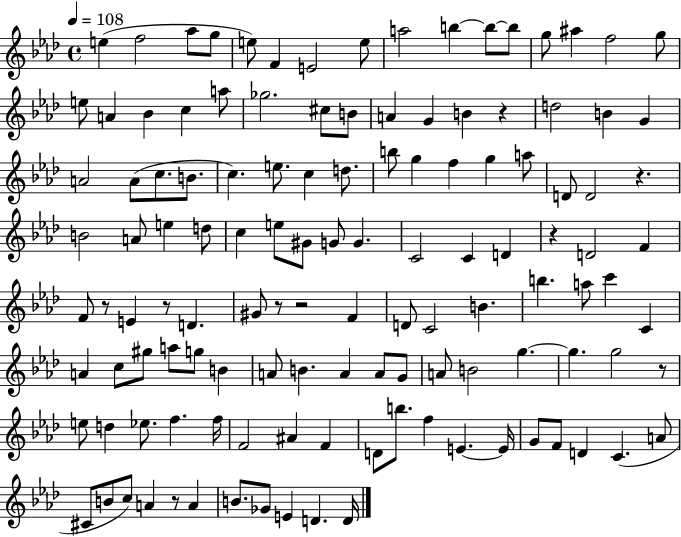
E5/q F5/h Ab5/e G5/e E5/e F4/q E4/h E5/e A5/h B5/q B5/e B5/e G5/e A#5/q F5/h G5/e E5/e A4/q Bb4/q C5/q A5/e Gb5/h. C#5/e B4/e A4/q G4/q B4/q R/q D5/h B4/q G4/q A4/h A4/e C5/e. B4/e. C5/q. E5/e. C5/q D5/e. B5/e G5/q F5/q G5/q A5/e D4/e D4/h R/q. B4/h A4/e E5/q D5/e C5/q E5/e G#4/e G4/e G4/q. C4/h C4/q D4/q R/q D4/h F4/q F4/e R/e E4/q R/e D4/q. G#4/e R/e R/h F4/q D4/e C4/h B4/q. B5/q. A5/e C6/q C4/q A4/q C5/e G#5/e A5/e G5/e B4/q A4/e B4/q. A4/q A4/e G4/e A4/e B4/h G5/q. G5/q. G5/h R/e E5/e D5/q Eb5/e. F5/q. F5/s F4/h A#4/q F4/q D4/e B5/e. F5/q E4/q. E4/s G4/e F4/e D4/q C4/q. A4/e C#4/e B4/e C5/e A4/q R/e A4/q B4/e. Gb4/e E4/q D4/q. D4/s